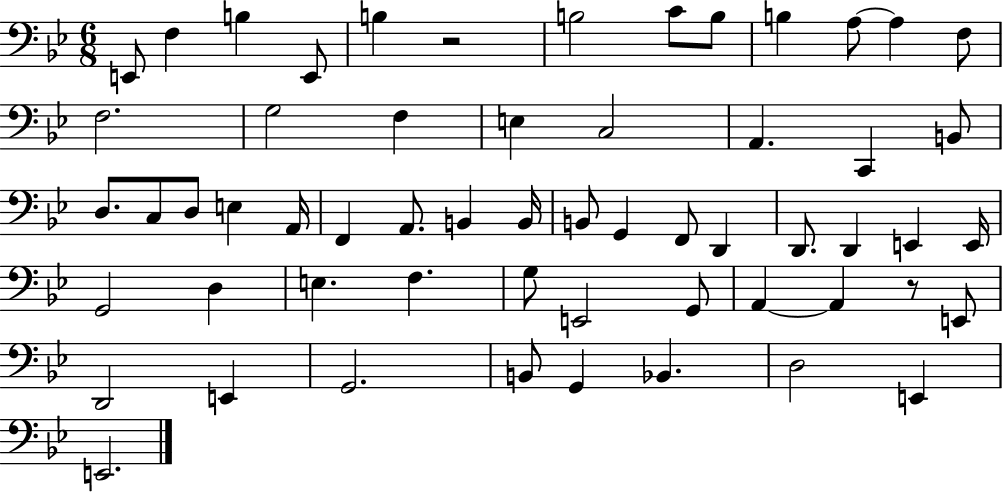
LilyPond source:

{
  \clef bass
  \numericTimeSignature
  \time 6/8
  \key bes \major
  e,8 f4 b4 e,8 | b4 r2 | b2 c'8 b8 | b4 a8~ a4 f8 | \break f2. | g2 f4 | e4 c2 | a,4. c,4 b,8 | \break d8. c8 d8 e4 a,16 | f,4 a,8. b,4 b,16 | b,8 g,4 f,8 d,4 | d,8. d,4 e,4 e,16 | \break g,2 d4 | e4. f4. | g8 e,2 g,8 | a,4~ a,4 r8 e,8 | \break d,2 e,4 | g,2. | b,8 g,4 bes,4. | d2 e,4 | \break e,2. | \bar "|."
}